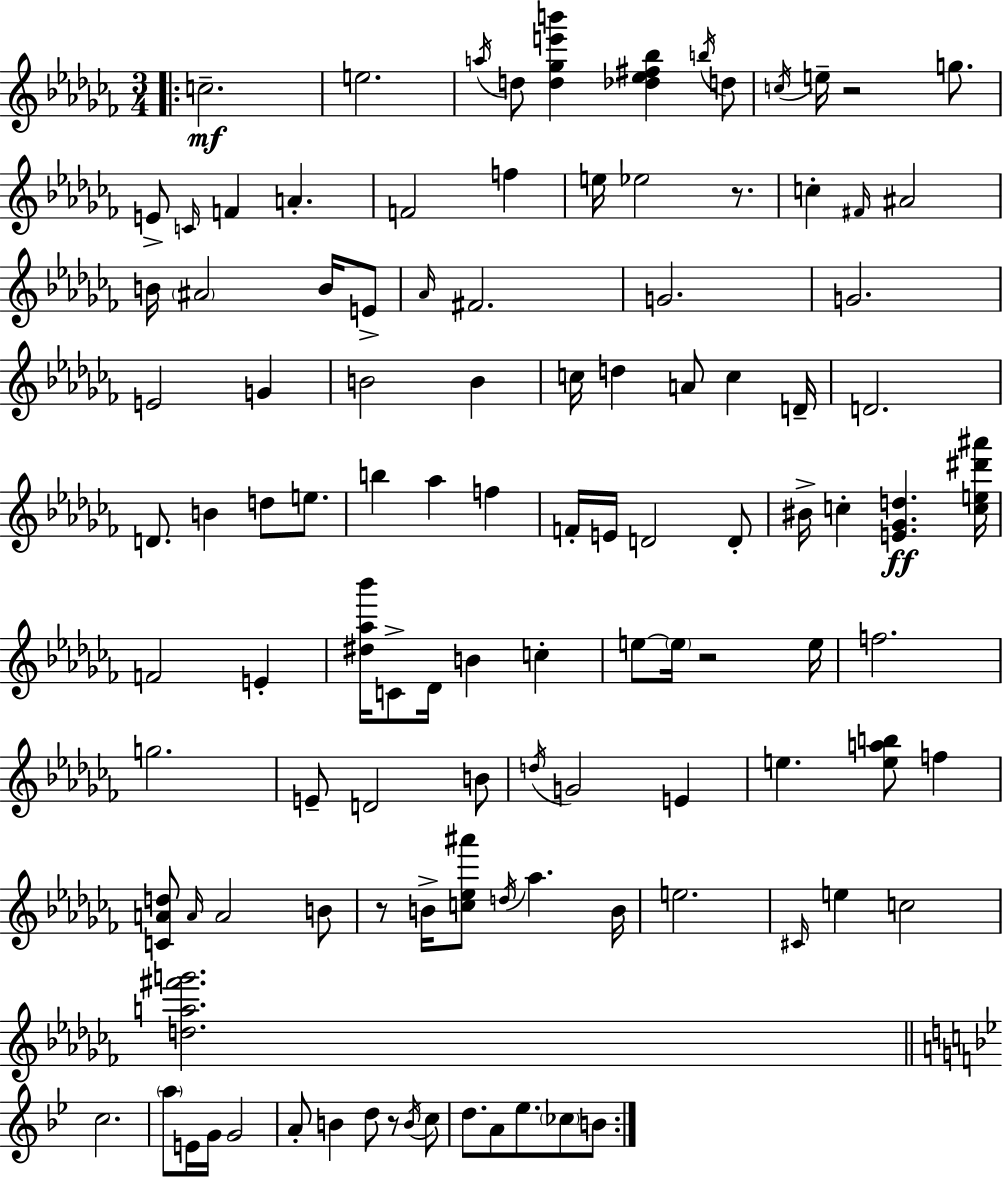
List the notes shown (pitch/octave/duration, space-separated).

C5/h. E5/h. {A5/s} D5/e [D5,Gb5,E6,B6]/q [Db5,Eb5,F#5,Bb5]/q {B5/s} D5/e {C5/s} E5/s R/h G5/e. E4/e {C4/s} F4/q A4/q. F4/h F5/q E5/s Eb5/h R/e. C5/q {F#4/s} A#4/h B4/s A#4/h B4/s E4/e {Ab4/s} F#4/h. G4/h. G4/h. E4/h G4/q B4/h B4/q C5/s D5/q A4/e C5/q D4/s D4/h. D4/e. B4/q D5/e E5/e. B5/q Ab5/q F5/q F4/s E4/s D4/h D4/e B#4/s C5/q [E4,Gb4,D5]/q. [C5,E5,D#6,A#6]/s F4/h E4/q [D#5,Ab5,Bb6]/s C4/e Db4/s B4/q C5/q E5/e E5/s R/h E5/s F5/h. G5/h. E4/e D4/h B4/e {D5/s} G4/h E4/q E5/q. [E5,A5,B5]/e F5/q [C4,A4,D5]/e {A4/s} A4/h B4/e R/e B4/s [C5,Eb5,A#6]/e {D5/s} Ab5/q. B4/s E5/h. {C#4/s} E5/q C5/h [D5,A5,F#6,G6]/h. C5/h. A5/e E4/s G4/s G4/h A4/e B4/q D5/e R/e {B4/s} C5/e D5/e. A4/e Eb5/e. Cb5/e B4/e